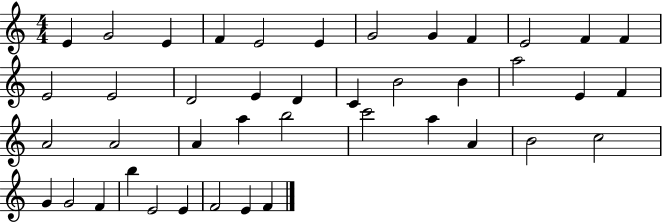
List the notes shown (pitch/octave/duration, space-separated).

E4/q G4/h E4/q F4/q E4/h E4/q G4/h G4/q F4/q E4/h F4/q F4/q E4/h E4/h D4/h E4/q D4/q C4/q B4/h B4/q A5/h E4/q F4/q A4/h A4/h A4/q A5/q B5/h C6/h A5/q A4/q B4/h C5/h G4/q G4/h F4/q B5/q E4/h E4/q F4/h E4/q F4/q